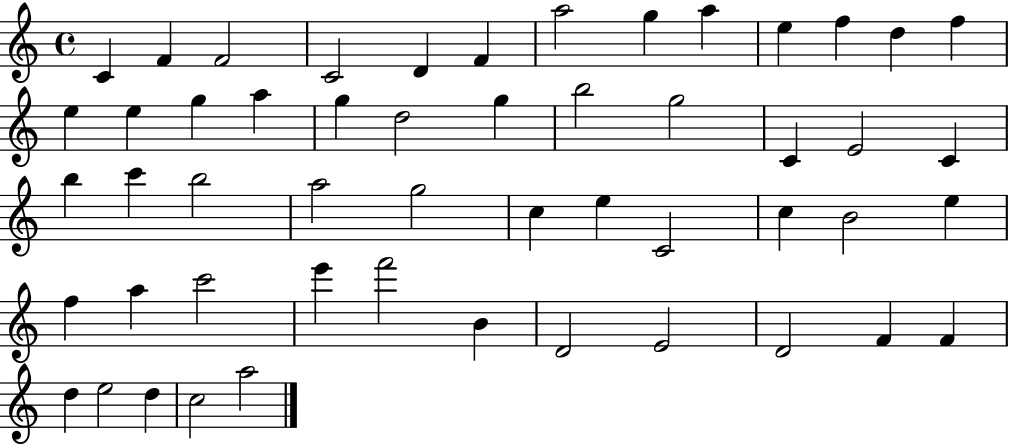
X:1
T:
M:C
L:1/8
K:C
C2 F2 F4 | C4 D2 F2 | a4 g2 a2 | e2 f2 d2 f2 |
e2 e2 g2 a2 | g2 d4 g2 | b4 g4 | C2 E4 C2 |
b2 c'2 b4 | a4 g4 | c2 e2 C4 | c2 B4 e2 |
f2 a2 c'4 | e'2 f'4 B2 | D4 E4 | D4 F2 F2 |
d2 e4 d2 | c4 a4 |]